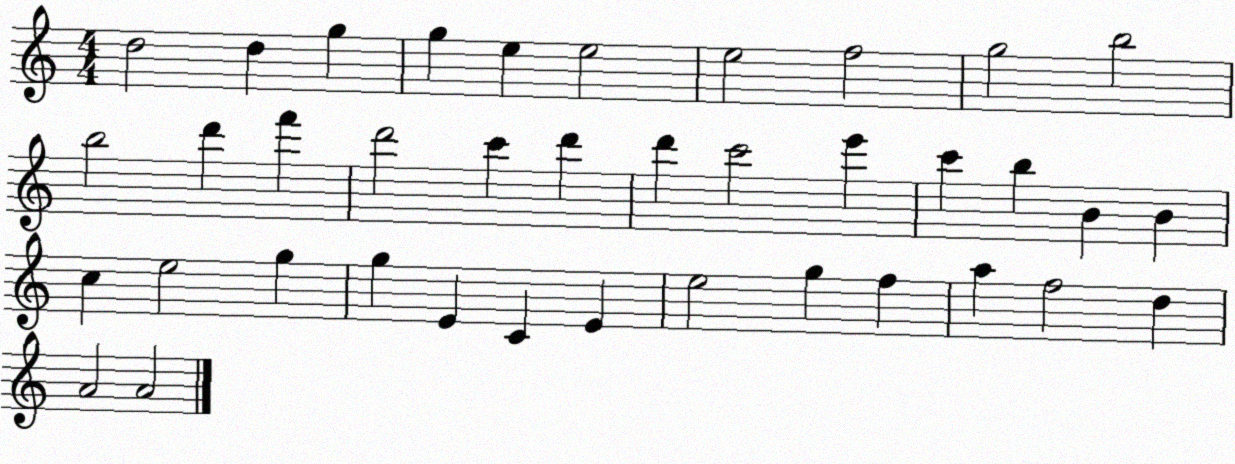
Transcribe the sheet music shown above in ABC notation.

X:1
T:
M:4/4
L:1/8
K:C
d4 d2 g2 | g2 e2 e4 | e4 f4 | g4 b4 |
b4 d'2 f'2 | d'4 c'2 d'2 | d'2 c'4 e'2 | c'2 b2 B2 B2 |
c2 e4 g2 | g2 E2 C2 E2 | e4 g2 f2 | a2 f4 d2 |
A4 A4 |]